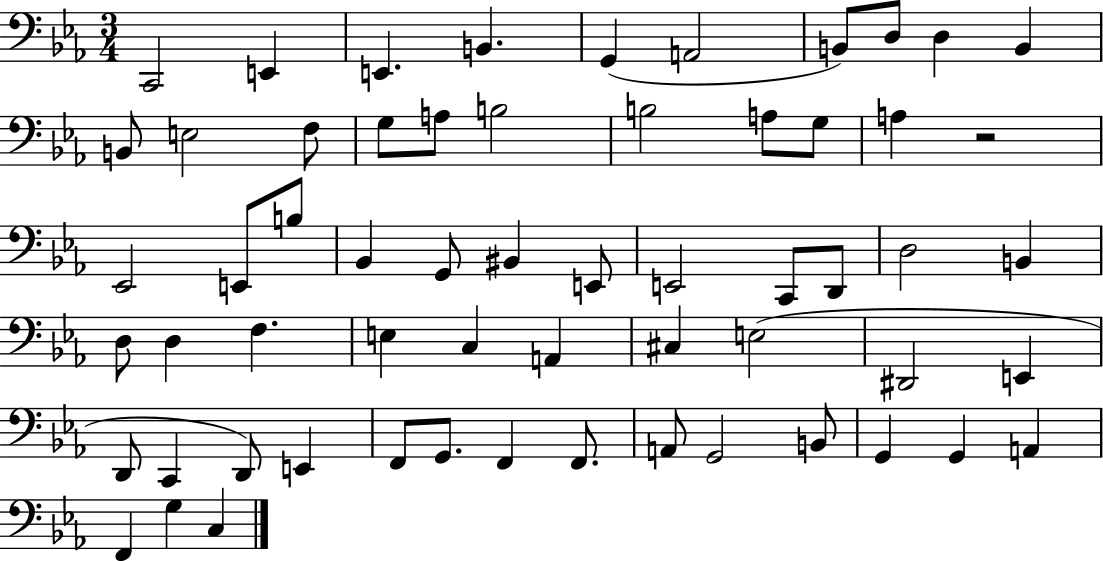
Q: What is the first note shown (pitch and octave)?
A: C2